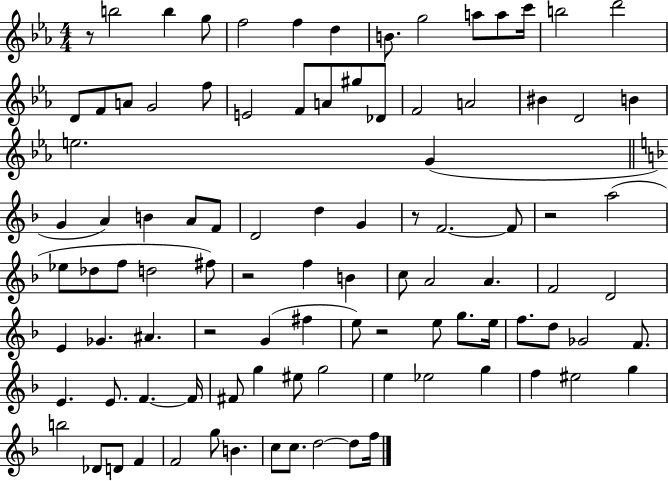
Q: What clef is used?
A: treble